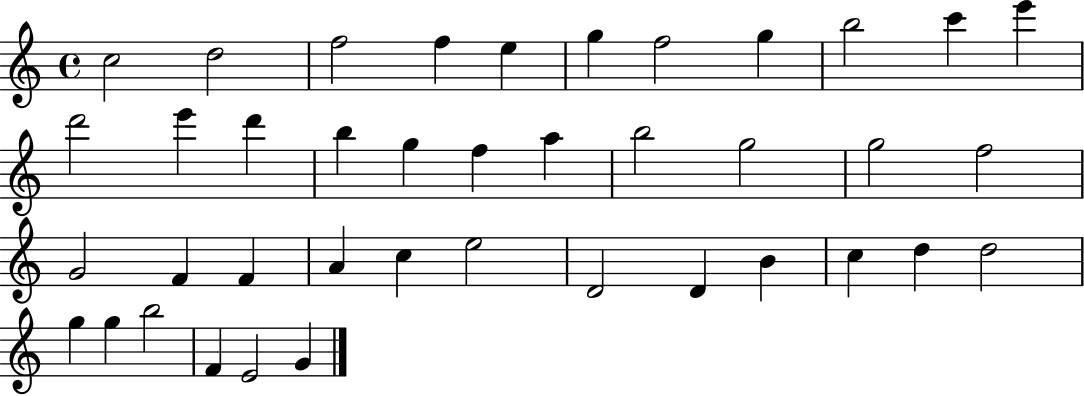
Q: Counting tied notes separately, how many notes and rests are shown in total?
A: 40